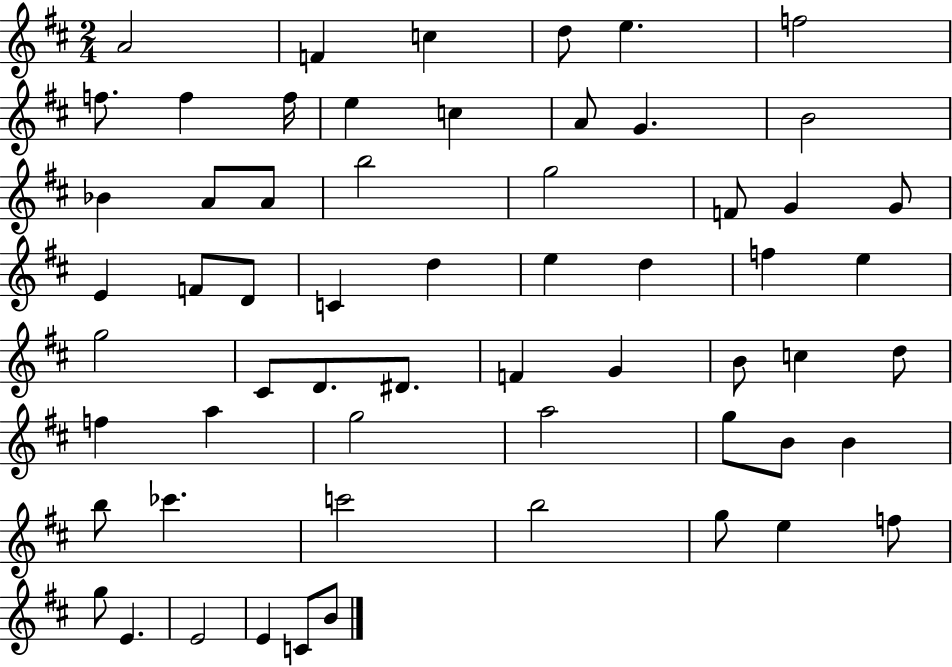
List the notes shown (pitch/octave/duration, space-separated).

A4/h F4/q C5/q D5/e E5/q. F5/h F5/e. F5/q F5/s E5/q C5/q A4/e G4/q. B4/h Bb4/q A4/e A4/e B5/h G5/h F4/e G4/q G4/e E4/q F4/e D4/e C4/q D5/q E5/q D5/q F5/q E5/q G5/h C#4/e D4/e. D#4/e. F4/q G4/q B4/e C5/q D5/e F5/q A5/q G5/h A5/h G5/e B4/e B4/q B5/e Cb6/q. C6/h B5/h G5/e E5/q F5/e G5/e E4/q. E4/h E4/q C4/e B4/e